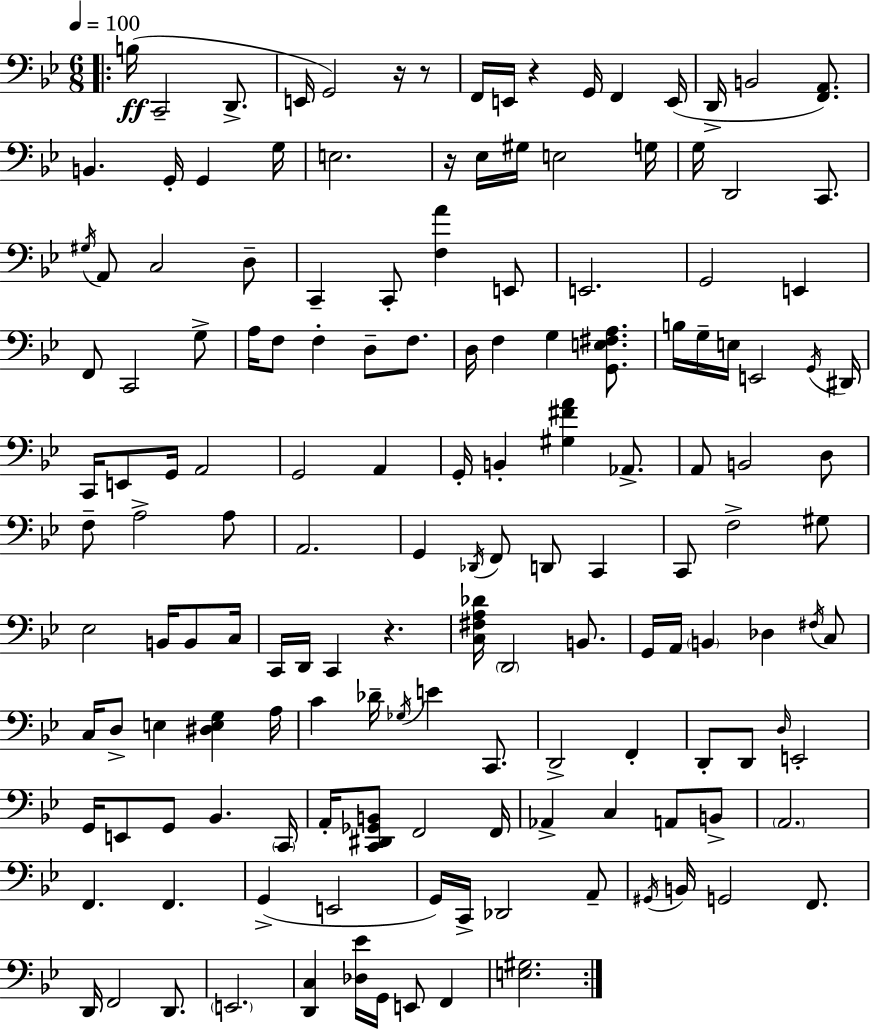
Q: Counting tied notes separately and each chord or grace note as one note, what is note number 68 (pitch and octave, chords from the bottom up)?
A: F3